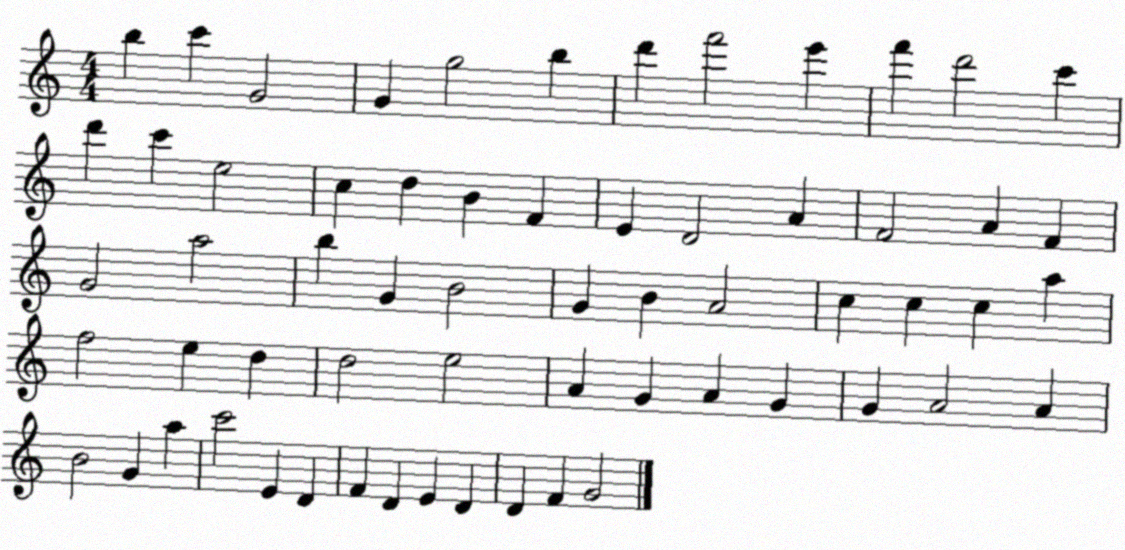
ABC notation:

X:1
T:
M:4/4
L:1/8
K:C
b2 c'2 G4 | G2 g4 b2 | d'2 f'4 e'2 | f'2 d'4 c'2 |
d'2 c'2 e4 | c2 d2 B2 F2 | E2 D4 A2 | F4 A2 F2 |
G4 a4 | b2 G2 B4 | G2 B2 A4 | c2 c2 c2 a2 |
f4 e2 d2 | d4 e4 | A2 G2 A2 G2 | G2 A4 A2 |
B4 G2 a2 | c'4 E2 D2 | F2 D2 E2 D2 | D2 F2 G4 |]